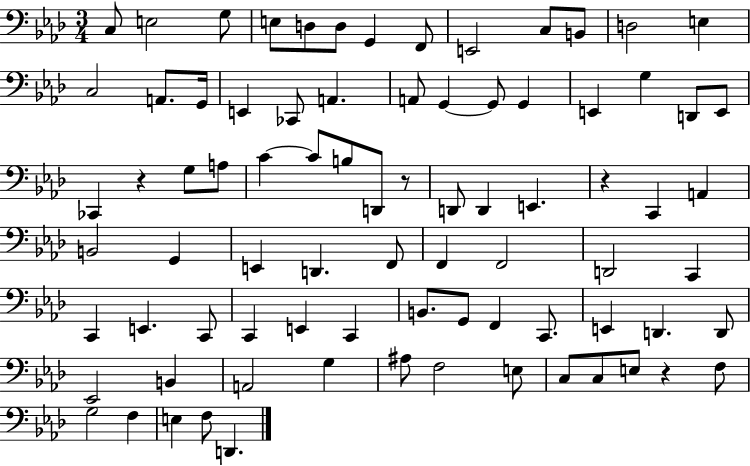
X:1
T:
M:3/4
L:1/8
K:Ab clef=bass
C, =E,4 G, | =E, =D, =D, G,,2 F,, | =E,,4 C, =B,, | =D,4 =E,2 |
C,4 =A,,3/2 G,,/2 | =E,,2 _C,, =A,,3 | =A,, G,,2- G,, G,,2 | =E,,2 G,2 =D,, =E,, |
_C,,2 z2 G, =A, | C2- C =B, =D,, z | =D,, =D,,2 =E,,3 | z2 C,,2 =A,,2 |
=B,,4 G,,2 | =E,,2 =D,,3 F,, | F,,2 F,,4 | =D,,4 C,,2 |
C,,2 =E,,3 C,, | C,,2 =E,,2 C,,2 | =B,,3/2 G,, F,,2 C,,3/2 | =E,,2 =D,,3 =D,, |
E,,4 =B,,2 | =A,,4 G,2 | ^A, F,4 =E, | C, C, =E, z2 F, |
G,4 F,2 | =E,2 F, =D,,3 |]